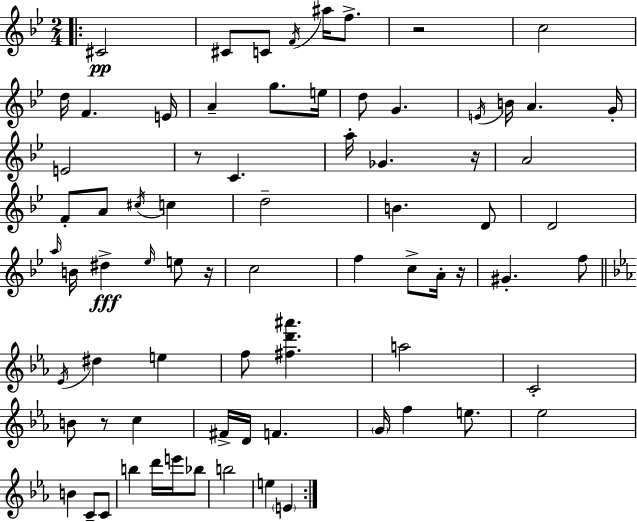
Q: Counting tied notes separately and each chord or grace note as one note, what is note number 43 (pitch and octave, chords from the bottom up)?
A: F5